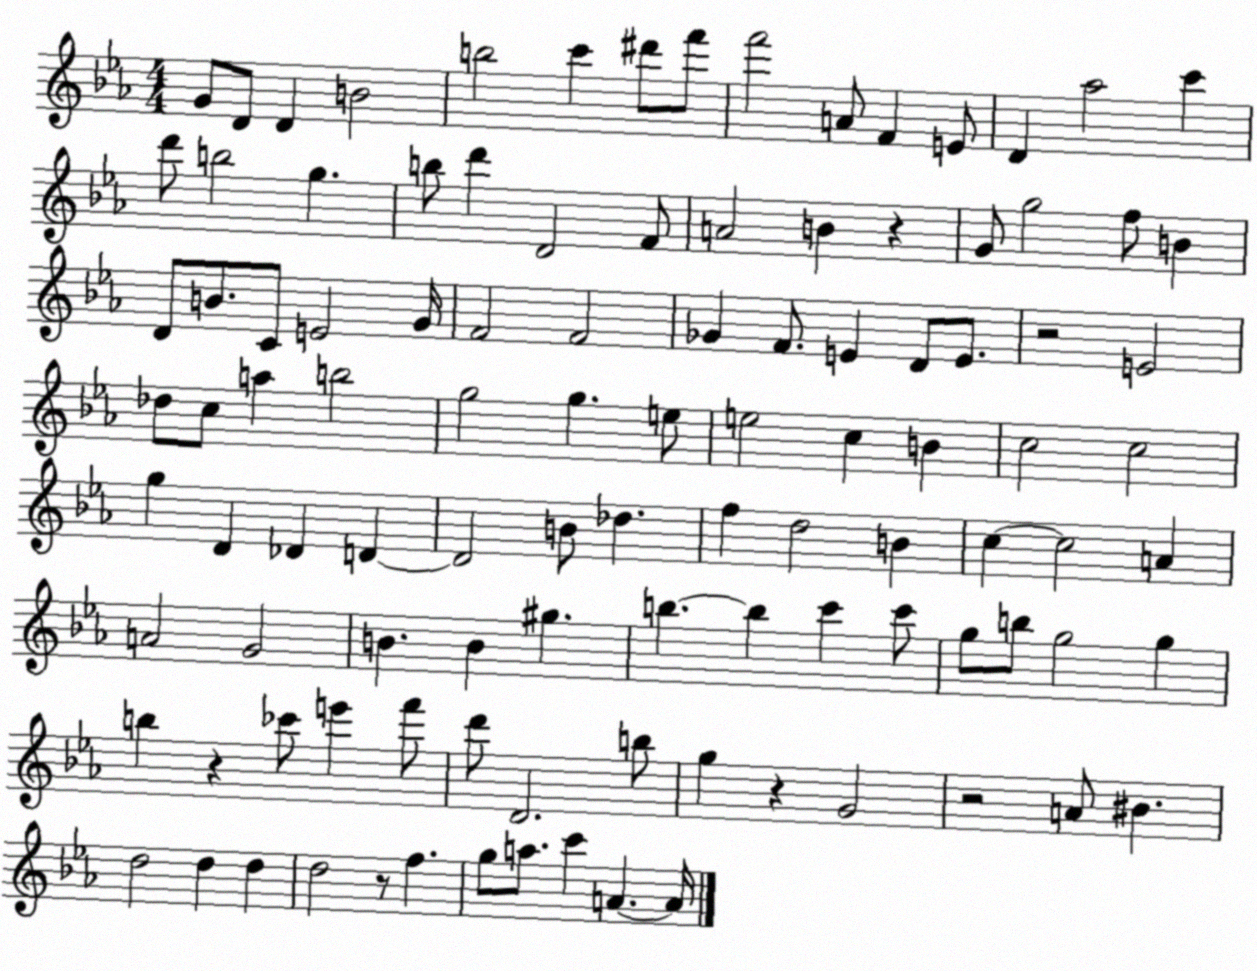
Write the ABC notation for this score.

X:1
T:
M:4/4
L:1/8
K:Eb
G D D2 =B4 | =b4 c'2 ^d' f' | f'4 =A F2 =E | D2 a4 c'2 |
d' =b4 g3 | =b d'2 D4 F | =A4 =B2 z2 | G g4 f =B2 |
D =B3/2 C =E4 G/2 | F4 F4 | _G2 F3/2 =E2 D =E3/2 | z4 =E4 |
_d c =a2 =b4 | g4 g3 =e | =e4 c2 =B2 | c4 c4 |
g2 D2 _D2 =D2- | D4 =B _d3 | f2 d4 =B2 | c2- c4 =A2 |
=A4 G4 | =B3 =B2 ^g3 | =b3- =b2 c'2 c' | g =b g4 g2 |
=b2 z2 _c' =e'2 f' | d' D6 =b | g2 z2 G4 | z4 =A ^B3 |
d4 d2 d2 | d4 z f3 | g =a3/2 c'2 =A3- =A/2 |]